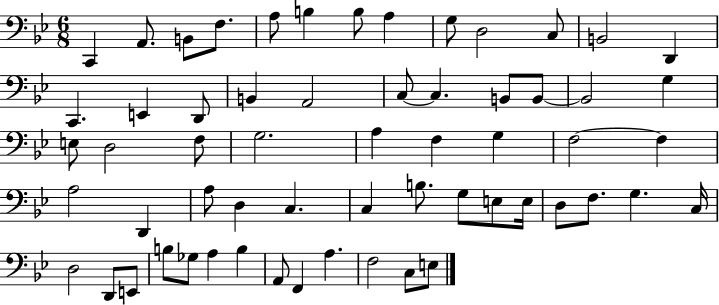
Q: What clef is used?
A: bass